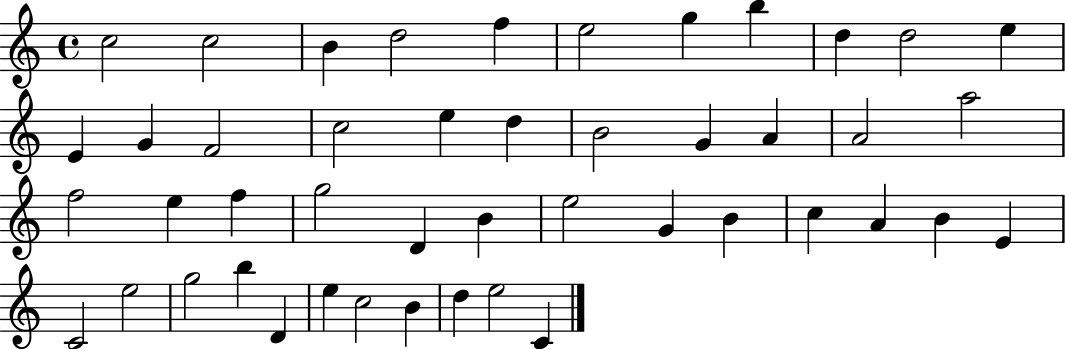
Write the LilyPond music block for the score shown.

{
  \clef treble
  \time 4/4
  \defaultTimeSignature
  \key c \major
  c''2 c''2 | b'4 d''2 f''4 | e''2 g''4 b''4 | d''4 d''2 e''4 | \break e'4 g'4 f'2 | c''2 e''4 d''4 | b'2 g'4 a'4 | a'2 a''2 | \break f''2 e''4 f''4 | g''2 d'4 b'4 | e''2 g'4 b'4 | c''4 a'4 b'4 e'4 | \break c'2 e''2 | g''2 b''4 d'4 | e''4 c''2 b'4 | d''4 e''2 c'4 | \break \bar "|."
}